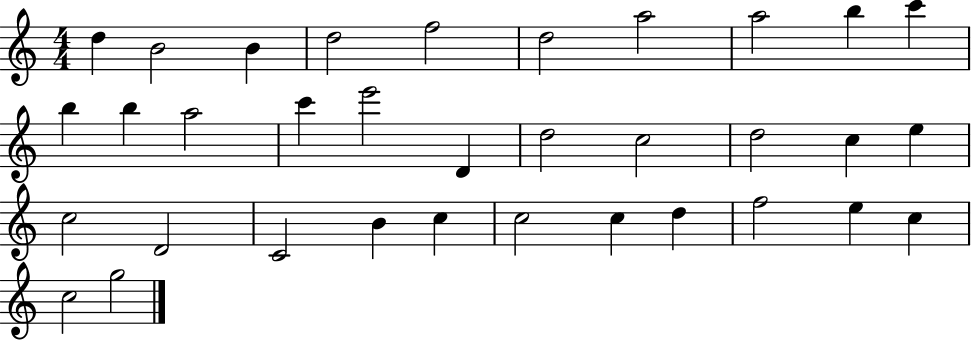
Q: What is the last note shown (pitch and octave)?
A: G5